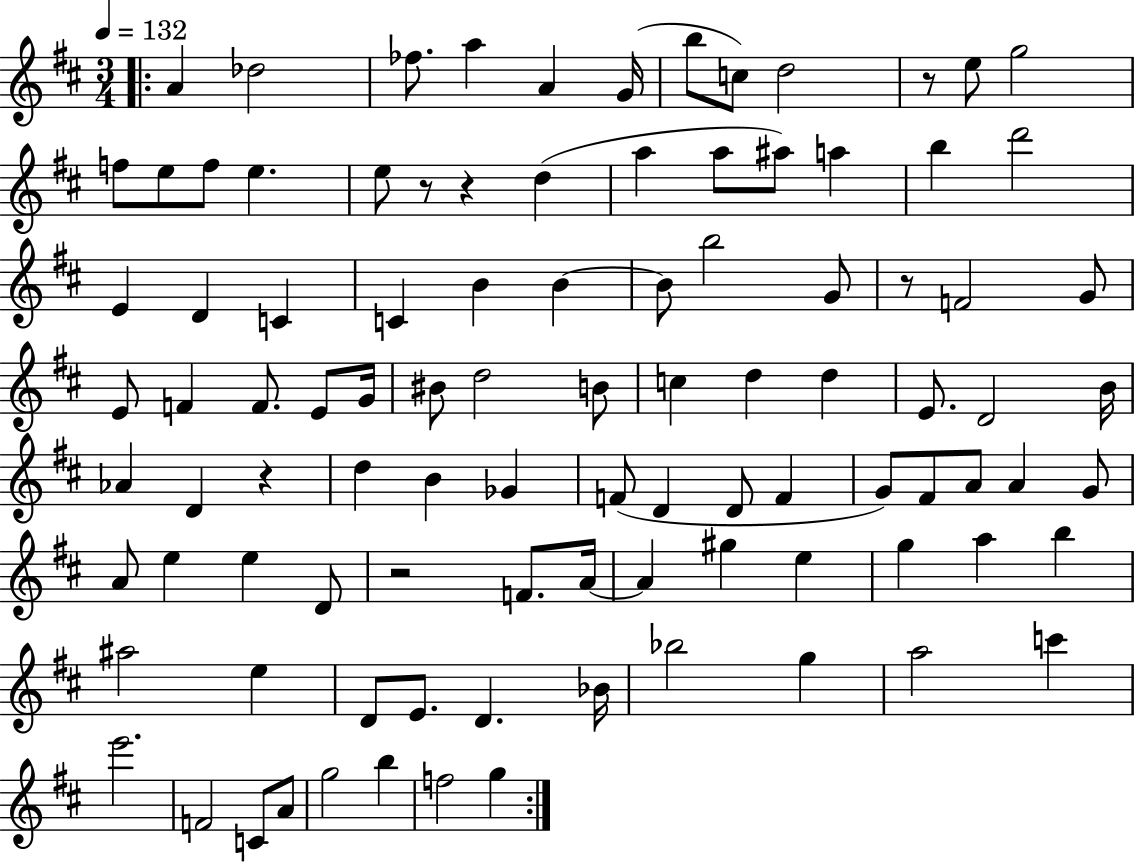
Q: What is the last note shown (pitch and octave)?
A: G5